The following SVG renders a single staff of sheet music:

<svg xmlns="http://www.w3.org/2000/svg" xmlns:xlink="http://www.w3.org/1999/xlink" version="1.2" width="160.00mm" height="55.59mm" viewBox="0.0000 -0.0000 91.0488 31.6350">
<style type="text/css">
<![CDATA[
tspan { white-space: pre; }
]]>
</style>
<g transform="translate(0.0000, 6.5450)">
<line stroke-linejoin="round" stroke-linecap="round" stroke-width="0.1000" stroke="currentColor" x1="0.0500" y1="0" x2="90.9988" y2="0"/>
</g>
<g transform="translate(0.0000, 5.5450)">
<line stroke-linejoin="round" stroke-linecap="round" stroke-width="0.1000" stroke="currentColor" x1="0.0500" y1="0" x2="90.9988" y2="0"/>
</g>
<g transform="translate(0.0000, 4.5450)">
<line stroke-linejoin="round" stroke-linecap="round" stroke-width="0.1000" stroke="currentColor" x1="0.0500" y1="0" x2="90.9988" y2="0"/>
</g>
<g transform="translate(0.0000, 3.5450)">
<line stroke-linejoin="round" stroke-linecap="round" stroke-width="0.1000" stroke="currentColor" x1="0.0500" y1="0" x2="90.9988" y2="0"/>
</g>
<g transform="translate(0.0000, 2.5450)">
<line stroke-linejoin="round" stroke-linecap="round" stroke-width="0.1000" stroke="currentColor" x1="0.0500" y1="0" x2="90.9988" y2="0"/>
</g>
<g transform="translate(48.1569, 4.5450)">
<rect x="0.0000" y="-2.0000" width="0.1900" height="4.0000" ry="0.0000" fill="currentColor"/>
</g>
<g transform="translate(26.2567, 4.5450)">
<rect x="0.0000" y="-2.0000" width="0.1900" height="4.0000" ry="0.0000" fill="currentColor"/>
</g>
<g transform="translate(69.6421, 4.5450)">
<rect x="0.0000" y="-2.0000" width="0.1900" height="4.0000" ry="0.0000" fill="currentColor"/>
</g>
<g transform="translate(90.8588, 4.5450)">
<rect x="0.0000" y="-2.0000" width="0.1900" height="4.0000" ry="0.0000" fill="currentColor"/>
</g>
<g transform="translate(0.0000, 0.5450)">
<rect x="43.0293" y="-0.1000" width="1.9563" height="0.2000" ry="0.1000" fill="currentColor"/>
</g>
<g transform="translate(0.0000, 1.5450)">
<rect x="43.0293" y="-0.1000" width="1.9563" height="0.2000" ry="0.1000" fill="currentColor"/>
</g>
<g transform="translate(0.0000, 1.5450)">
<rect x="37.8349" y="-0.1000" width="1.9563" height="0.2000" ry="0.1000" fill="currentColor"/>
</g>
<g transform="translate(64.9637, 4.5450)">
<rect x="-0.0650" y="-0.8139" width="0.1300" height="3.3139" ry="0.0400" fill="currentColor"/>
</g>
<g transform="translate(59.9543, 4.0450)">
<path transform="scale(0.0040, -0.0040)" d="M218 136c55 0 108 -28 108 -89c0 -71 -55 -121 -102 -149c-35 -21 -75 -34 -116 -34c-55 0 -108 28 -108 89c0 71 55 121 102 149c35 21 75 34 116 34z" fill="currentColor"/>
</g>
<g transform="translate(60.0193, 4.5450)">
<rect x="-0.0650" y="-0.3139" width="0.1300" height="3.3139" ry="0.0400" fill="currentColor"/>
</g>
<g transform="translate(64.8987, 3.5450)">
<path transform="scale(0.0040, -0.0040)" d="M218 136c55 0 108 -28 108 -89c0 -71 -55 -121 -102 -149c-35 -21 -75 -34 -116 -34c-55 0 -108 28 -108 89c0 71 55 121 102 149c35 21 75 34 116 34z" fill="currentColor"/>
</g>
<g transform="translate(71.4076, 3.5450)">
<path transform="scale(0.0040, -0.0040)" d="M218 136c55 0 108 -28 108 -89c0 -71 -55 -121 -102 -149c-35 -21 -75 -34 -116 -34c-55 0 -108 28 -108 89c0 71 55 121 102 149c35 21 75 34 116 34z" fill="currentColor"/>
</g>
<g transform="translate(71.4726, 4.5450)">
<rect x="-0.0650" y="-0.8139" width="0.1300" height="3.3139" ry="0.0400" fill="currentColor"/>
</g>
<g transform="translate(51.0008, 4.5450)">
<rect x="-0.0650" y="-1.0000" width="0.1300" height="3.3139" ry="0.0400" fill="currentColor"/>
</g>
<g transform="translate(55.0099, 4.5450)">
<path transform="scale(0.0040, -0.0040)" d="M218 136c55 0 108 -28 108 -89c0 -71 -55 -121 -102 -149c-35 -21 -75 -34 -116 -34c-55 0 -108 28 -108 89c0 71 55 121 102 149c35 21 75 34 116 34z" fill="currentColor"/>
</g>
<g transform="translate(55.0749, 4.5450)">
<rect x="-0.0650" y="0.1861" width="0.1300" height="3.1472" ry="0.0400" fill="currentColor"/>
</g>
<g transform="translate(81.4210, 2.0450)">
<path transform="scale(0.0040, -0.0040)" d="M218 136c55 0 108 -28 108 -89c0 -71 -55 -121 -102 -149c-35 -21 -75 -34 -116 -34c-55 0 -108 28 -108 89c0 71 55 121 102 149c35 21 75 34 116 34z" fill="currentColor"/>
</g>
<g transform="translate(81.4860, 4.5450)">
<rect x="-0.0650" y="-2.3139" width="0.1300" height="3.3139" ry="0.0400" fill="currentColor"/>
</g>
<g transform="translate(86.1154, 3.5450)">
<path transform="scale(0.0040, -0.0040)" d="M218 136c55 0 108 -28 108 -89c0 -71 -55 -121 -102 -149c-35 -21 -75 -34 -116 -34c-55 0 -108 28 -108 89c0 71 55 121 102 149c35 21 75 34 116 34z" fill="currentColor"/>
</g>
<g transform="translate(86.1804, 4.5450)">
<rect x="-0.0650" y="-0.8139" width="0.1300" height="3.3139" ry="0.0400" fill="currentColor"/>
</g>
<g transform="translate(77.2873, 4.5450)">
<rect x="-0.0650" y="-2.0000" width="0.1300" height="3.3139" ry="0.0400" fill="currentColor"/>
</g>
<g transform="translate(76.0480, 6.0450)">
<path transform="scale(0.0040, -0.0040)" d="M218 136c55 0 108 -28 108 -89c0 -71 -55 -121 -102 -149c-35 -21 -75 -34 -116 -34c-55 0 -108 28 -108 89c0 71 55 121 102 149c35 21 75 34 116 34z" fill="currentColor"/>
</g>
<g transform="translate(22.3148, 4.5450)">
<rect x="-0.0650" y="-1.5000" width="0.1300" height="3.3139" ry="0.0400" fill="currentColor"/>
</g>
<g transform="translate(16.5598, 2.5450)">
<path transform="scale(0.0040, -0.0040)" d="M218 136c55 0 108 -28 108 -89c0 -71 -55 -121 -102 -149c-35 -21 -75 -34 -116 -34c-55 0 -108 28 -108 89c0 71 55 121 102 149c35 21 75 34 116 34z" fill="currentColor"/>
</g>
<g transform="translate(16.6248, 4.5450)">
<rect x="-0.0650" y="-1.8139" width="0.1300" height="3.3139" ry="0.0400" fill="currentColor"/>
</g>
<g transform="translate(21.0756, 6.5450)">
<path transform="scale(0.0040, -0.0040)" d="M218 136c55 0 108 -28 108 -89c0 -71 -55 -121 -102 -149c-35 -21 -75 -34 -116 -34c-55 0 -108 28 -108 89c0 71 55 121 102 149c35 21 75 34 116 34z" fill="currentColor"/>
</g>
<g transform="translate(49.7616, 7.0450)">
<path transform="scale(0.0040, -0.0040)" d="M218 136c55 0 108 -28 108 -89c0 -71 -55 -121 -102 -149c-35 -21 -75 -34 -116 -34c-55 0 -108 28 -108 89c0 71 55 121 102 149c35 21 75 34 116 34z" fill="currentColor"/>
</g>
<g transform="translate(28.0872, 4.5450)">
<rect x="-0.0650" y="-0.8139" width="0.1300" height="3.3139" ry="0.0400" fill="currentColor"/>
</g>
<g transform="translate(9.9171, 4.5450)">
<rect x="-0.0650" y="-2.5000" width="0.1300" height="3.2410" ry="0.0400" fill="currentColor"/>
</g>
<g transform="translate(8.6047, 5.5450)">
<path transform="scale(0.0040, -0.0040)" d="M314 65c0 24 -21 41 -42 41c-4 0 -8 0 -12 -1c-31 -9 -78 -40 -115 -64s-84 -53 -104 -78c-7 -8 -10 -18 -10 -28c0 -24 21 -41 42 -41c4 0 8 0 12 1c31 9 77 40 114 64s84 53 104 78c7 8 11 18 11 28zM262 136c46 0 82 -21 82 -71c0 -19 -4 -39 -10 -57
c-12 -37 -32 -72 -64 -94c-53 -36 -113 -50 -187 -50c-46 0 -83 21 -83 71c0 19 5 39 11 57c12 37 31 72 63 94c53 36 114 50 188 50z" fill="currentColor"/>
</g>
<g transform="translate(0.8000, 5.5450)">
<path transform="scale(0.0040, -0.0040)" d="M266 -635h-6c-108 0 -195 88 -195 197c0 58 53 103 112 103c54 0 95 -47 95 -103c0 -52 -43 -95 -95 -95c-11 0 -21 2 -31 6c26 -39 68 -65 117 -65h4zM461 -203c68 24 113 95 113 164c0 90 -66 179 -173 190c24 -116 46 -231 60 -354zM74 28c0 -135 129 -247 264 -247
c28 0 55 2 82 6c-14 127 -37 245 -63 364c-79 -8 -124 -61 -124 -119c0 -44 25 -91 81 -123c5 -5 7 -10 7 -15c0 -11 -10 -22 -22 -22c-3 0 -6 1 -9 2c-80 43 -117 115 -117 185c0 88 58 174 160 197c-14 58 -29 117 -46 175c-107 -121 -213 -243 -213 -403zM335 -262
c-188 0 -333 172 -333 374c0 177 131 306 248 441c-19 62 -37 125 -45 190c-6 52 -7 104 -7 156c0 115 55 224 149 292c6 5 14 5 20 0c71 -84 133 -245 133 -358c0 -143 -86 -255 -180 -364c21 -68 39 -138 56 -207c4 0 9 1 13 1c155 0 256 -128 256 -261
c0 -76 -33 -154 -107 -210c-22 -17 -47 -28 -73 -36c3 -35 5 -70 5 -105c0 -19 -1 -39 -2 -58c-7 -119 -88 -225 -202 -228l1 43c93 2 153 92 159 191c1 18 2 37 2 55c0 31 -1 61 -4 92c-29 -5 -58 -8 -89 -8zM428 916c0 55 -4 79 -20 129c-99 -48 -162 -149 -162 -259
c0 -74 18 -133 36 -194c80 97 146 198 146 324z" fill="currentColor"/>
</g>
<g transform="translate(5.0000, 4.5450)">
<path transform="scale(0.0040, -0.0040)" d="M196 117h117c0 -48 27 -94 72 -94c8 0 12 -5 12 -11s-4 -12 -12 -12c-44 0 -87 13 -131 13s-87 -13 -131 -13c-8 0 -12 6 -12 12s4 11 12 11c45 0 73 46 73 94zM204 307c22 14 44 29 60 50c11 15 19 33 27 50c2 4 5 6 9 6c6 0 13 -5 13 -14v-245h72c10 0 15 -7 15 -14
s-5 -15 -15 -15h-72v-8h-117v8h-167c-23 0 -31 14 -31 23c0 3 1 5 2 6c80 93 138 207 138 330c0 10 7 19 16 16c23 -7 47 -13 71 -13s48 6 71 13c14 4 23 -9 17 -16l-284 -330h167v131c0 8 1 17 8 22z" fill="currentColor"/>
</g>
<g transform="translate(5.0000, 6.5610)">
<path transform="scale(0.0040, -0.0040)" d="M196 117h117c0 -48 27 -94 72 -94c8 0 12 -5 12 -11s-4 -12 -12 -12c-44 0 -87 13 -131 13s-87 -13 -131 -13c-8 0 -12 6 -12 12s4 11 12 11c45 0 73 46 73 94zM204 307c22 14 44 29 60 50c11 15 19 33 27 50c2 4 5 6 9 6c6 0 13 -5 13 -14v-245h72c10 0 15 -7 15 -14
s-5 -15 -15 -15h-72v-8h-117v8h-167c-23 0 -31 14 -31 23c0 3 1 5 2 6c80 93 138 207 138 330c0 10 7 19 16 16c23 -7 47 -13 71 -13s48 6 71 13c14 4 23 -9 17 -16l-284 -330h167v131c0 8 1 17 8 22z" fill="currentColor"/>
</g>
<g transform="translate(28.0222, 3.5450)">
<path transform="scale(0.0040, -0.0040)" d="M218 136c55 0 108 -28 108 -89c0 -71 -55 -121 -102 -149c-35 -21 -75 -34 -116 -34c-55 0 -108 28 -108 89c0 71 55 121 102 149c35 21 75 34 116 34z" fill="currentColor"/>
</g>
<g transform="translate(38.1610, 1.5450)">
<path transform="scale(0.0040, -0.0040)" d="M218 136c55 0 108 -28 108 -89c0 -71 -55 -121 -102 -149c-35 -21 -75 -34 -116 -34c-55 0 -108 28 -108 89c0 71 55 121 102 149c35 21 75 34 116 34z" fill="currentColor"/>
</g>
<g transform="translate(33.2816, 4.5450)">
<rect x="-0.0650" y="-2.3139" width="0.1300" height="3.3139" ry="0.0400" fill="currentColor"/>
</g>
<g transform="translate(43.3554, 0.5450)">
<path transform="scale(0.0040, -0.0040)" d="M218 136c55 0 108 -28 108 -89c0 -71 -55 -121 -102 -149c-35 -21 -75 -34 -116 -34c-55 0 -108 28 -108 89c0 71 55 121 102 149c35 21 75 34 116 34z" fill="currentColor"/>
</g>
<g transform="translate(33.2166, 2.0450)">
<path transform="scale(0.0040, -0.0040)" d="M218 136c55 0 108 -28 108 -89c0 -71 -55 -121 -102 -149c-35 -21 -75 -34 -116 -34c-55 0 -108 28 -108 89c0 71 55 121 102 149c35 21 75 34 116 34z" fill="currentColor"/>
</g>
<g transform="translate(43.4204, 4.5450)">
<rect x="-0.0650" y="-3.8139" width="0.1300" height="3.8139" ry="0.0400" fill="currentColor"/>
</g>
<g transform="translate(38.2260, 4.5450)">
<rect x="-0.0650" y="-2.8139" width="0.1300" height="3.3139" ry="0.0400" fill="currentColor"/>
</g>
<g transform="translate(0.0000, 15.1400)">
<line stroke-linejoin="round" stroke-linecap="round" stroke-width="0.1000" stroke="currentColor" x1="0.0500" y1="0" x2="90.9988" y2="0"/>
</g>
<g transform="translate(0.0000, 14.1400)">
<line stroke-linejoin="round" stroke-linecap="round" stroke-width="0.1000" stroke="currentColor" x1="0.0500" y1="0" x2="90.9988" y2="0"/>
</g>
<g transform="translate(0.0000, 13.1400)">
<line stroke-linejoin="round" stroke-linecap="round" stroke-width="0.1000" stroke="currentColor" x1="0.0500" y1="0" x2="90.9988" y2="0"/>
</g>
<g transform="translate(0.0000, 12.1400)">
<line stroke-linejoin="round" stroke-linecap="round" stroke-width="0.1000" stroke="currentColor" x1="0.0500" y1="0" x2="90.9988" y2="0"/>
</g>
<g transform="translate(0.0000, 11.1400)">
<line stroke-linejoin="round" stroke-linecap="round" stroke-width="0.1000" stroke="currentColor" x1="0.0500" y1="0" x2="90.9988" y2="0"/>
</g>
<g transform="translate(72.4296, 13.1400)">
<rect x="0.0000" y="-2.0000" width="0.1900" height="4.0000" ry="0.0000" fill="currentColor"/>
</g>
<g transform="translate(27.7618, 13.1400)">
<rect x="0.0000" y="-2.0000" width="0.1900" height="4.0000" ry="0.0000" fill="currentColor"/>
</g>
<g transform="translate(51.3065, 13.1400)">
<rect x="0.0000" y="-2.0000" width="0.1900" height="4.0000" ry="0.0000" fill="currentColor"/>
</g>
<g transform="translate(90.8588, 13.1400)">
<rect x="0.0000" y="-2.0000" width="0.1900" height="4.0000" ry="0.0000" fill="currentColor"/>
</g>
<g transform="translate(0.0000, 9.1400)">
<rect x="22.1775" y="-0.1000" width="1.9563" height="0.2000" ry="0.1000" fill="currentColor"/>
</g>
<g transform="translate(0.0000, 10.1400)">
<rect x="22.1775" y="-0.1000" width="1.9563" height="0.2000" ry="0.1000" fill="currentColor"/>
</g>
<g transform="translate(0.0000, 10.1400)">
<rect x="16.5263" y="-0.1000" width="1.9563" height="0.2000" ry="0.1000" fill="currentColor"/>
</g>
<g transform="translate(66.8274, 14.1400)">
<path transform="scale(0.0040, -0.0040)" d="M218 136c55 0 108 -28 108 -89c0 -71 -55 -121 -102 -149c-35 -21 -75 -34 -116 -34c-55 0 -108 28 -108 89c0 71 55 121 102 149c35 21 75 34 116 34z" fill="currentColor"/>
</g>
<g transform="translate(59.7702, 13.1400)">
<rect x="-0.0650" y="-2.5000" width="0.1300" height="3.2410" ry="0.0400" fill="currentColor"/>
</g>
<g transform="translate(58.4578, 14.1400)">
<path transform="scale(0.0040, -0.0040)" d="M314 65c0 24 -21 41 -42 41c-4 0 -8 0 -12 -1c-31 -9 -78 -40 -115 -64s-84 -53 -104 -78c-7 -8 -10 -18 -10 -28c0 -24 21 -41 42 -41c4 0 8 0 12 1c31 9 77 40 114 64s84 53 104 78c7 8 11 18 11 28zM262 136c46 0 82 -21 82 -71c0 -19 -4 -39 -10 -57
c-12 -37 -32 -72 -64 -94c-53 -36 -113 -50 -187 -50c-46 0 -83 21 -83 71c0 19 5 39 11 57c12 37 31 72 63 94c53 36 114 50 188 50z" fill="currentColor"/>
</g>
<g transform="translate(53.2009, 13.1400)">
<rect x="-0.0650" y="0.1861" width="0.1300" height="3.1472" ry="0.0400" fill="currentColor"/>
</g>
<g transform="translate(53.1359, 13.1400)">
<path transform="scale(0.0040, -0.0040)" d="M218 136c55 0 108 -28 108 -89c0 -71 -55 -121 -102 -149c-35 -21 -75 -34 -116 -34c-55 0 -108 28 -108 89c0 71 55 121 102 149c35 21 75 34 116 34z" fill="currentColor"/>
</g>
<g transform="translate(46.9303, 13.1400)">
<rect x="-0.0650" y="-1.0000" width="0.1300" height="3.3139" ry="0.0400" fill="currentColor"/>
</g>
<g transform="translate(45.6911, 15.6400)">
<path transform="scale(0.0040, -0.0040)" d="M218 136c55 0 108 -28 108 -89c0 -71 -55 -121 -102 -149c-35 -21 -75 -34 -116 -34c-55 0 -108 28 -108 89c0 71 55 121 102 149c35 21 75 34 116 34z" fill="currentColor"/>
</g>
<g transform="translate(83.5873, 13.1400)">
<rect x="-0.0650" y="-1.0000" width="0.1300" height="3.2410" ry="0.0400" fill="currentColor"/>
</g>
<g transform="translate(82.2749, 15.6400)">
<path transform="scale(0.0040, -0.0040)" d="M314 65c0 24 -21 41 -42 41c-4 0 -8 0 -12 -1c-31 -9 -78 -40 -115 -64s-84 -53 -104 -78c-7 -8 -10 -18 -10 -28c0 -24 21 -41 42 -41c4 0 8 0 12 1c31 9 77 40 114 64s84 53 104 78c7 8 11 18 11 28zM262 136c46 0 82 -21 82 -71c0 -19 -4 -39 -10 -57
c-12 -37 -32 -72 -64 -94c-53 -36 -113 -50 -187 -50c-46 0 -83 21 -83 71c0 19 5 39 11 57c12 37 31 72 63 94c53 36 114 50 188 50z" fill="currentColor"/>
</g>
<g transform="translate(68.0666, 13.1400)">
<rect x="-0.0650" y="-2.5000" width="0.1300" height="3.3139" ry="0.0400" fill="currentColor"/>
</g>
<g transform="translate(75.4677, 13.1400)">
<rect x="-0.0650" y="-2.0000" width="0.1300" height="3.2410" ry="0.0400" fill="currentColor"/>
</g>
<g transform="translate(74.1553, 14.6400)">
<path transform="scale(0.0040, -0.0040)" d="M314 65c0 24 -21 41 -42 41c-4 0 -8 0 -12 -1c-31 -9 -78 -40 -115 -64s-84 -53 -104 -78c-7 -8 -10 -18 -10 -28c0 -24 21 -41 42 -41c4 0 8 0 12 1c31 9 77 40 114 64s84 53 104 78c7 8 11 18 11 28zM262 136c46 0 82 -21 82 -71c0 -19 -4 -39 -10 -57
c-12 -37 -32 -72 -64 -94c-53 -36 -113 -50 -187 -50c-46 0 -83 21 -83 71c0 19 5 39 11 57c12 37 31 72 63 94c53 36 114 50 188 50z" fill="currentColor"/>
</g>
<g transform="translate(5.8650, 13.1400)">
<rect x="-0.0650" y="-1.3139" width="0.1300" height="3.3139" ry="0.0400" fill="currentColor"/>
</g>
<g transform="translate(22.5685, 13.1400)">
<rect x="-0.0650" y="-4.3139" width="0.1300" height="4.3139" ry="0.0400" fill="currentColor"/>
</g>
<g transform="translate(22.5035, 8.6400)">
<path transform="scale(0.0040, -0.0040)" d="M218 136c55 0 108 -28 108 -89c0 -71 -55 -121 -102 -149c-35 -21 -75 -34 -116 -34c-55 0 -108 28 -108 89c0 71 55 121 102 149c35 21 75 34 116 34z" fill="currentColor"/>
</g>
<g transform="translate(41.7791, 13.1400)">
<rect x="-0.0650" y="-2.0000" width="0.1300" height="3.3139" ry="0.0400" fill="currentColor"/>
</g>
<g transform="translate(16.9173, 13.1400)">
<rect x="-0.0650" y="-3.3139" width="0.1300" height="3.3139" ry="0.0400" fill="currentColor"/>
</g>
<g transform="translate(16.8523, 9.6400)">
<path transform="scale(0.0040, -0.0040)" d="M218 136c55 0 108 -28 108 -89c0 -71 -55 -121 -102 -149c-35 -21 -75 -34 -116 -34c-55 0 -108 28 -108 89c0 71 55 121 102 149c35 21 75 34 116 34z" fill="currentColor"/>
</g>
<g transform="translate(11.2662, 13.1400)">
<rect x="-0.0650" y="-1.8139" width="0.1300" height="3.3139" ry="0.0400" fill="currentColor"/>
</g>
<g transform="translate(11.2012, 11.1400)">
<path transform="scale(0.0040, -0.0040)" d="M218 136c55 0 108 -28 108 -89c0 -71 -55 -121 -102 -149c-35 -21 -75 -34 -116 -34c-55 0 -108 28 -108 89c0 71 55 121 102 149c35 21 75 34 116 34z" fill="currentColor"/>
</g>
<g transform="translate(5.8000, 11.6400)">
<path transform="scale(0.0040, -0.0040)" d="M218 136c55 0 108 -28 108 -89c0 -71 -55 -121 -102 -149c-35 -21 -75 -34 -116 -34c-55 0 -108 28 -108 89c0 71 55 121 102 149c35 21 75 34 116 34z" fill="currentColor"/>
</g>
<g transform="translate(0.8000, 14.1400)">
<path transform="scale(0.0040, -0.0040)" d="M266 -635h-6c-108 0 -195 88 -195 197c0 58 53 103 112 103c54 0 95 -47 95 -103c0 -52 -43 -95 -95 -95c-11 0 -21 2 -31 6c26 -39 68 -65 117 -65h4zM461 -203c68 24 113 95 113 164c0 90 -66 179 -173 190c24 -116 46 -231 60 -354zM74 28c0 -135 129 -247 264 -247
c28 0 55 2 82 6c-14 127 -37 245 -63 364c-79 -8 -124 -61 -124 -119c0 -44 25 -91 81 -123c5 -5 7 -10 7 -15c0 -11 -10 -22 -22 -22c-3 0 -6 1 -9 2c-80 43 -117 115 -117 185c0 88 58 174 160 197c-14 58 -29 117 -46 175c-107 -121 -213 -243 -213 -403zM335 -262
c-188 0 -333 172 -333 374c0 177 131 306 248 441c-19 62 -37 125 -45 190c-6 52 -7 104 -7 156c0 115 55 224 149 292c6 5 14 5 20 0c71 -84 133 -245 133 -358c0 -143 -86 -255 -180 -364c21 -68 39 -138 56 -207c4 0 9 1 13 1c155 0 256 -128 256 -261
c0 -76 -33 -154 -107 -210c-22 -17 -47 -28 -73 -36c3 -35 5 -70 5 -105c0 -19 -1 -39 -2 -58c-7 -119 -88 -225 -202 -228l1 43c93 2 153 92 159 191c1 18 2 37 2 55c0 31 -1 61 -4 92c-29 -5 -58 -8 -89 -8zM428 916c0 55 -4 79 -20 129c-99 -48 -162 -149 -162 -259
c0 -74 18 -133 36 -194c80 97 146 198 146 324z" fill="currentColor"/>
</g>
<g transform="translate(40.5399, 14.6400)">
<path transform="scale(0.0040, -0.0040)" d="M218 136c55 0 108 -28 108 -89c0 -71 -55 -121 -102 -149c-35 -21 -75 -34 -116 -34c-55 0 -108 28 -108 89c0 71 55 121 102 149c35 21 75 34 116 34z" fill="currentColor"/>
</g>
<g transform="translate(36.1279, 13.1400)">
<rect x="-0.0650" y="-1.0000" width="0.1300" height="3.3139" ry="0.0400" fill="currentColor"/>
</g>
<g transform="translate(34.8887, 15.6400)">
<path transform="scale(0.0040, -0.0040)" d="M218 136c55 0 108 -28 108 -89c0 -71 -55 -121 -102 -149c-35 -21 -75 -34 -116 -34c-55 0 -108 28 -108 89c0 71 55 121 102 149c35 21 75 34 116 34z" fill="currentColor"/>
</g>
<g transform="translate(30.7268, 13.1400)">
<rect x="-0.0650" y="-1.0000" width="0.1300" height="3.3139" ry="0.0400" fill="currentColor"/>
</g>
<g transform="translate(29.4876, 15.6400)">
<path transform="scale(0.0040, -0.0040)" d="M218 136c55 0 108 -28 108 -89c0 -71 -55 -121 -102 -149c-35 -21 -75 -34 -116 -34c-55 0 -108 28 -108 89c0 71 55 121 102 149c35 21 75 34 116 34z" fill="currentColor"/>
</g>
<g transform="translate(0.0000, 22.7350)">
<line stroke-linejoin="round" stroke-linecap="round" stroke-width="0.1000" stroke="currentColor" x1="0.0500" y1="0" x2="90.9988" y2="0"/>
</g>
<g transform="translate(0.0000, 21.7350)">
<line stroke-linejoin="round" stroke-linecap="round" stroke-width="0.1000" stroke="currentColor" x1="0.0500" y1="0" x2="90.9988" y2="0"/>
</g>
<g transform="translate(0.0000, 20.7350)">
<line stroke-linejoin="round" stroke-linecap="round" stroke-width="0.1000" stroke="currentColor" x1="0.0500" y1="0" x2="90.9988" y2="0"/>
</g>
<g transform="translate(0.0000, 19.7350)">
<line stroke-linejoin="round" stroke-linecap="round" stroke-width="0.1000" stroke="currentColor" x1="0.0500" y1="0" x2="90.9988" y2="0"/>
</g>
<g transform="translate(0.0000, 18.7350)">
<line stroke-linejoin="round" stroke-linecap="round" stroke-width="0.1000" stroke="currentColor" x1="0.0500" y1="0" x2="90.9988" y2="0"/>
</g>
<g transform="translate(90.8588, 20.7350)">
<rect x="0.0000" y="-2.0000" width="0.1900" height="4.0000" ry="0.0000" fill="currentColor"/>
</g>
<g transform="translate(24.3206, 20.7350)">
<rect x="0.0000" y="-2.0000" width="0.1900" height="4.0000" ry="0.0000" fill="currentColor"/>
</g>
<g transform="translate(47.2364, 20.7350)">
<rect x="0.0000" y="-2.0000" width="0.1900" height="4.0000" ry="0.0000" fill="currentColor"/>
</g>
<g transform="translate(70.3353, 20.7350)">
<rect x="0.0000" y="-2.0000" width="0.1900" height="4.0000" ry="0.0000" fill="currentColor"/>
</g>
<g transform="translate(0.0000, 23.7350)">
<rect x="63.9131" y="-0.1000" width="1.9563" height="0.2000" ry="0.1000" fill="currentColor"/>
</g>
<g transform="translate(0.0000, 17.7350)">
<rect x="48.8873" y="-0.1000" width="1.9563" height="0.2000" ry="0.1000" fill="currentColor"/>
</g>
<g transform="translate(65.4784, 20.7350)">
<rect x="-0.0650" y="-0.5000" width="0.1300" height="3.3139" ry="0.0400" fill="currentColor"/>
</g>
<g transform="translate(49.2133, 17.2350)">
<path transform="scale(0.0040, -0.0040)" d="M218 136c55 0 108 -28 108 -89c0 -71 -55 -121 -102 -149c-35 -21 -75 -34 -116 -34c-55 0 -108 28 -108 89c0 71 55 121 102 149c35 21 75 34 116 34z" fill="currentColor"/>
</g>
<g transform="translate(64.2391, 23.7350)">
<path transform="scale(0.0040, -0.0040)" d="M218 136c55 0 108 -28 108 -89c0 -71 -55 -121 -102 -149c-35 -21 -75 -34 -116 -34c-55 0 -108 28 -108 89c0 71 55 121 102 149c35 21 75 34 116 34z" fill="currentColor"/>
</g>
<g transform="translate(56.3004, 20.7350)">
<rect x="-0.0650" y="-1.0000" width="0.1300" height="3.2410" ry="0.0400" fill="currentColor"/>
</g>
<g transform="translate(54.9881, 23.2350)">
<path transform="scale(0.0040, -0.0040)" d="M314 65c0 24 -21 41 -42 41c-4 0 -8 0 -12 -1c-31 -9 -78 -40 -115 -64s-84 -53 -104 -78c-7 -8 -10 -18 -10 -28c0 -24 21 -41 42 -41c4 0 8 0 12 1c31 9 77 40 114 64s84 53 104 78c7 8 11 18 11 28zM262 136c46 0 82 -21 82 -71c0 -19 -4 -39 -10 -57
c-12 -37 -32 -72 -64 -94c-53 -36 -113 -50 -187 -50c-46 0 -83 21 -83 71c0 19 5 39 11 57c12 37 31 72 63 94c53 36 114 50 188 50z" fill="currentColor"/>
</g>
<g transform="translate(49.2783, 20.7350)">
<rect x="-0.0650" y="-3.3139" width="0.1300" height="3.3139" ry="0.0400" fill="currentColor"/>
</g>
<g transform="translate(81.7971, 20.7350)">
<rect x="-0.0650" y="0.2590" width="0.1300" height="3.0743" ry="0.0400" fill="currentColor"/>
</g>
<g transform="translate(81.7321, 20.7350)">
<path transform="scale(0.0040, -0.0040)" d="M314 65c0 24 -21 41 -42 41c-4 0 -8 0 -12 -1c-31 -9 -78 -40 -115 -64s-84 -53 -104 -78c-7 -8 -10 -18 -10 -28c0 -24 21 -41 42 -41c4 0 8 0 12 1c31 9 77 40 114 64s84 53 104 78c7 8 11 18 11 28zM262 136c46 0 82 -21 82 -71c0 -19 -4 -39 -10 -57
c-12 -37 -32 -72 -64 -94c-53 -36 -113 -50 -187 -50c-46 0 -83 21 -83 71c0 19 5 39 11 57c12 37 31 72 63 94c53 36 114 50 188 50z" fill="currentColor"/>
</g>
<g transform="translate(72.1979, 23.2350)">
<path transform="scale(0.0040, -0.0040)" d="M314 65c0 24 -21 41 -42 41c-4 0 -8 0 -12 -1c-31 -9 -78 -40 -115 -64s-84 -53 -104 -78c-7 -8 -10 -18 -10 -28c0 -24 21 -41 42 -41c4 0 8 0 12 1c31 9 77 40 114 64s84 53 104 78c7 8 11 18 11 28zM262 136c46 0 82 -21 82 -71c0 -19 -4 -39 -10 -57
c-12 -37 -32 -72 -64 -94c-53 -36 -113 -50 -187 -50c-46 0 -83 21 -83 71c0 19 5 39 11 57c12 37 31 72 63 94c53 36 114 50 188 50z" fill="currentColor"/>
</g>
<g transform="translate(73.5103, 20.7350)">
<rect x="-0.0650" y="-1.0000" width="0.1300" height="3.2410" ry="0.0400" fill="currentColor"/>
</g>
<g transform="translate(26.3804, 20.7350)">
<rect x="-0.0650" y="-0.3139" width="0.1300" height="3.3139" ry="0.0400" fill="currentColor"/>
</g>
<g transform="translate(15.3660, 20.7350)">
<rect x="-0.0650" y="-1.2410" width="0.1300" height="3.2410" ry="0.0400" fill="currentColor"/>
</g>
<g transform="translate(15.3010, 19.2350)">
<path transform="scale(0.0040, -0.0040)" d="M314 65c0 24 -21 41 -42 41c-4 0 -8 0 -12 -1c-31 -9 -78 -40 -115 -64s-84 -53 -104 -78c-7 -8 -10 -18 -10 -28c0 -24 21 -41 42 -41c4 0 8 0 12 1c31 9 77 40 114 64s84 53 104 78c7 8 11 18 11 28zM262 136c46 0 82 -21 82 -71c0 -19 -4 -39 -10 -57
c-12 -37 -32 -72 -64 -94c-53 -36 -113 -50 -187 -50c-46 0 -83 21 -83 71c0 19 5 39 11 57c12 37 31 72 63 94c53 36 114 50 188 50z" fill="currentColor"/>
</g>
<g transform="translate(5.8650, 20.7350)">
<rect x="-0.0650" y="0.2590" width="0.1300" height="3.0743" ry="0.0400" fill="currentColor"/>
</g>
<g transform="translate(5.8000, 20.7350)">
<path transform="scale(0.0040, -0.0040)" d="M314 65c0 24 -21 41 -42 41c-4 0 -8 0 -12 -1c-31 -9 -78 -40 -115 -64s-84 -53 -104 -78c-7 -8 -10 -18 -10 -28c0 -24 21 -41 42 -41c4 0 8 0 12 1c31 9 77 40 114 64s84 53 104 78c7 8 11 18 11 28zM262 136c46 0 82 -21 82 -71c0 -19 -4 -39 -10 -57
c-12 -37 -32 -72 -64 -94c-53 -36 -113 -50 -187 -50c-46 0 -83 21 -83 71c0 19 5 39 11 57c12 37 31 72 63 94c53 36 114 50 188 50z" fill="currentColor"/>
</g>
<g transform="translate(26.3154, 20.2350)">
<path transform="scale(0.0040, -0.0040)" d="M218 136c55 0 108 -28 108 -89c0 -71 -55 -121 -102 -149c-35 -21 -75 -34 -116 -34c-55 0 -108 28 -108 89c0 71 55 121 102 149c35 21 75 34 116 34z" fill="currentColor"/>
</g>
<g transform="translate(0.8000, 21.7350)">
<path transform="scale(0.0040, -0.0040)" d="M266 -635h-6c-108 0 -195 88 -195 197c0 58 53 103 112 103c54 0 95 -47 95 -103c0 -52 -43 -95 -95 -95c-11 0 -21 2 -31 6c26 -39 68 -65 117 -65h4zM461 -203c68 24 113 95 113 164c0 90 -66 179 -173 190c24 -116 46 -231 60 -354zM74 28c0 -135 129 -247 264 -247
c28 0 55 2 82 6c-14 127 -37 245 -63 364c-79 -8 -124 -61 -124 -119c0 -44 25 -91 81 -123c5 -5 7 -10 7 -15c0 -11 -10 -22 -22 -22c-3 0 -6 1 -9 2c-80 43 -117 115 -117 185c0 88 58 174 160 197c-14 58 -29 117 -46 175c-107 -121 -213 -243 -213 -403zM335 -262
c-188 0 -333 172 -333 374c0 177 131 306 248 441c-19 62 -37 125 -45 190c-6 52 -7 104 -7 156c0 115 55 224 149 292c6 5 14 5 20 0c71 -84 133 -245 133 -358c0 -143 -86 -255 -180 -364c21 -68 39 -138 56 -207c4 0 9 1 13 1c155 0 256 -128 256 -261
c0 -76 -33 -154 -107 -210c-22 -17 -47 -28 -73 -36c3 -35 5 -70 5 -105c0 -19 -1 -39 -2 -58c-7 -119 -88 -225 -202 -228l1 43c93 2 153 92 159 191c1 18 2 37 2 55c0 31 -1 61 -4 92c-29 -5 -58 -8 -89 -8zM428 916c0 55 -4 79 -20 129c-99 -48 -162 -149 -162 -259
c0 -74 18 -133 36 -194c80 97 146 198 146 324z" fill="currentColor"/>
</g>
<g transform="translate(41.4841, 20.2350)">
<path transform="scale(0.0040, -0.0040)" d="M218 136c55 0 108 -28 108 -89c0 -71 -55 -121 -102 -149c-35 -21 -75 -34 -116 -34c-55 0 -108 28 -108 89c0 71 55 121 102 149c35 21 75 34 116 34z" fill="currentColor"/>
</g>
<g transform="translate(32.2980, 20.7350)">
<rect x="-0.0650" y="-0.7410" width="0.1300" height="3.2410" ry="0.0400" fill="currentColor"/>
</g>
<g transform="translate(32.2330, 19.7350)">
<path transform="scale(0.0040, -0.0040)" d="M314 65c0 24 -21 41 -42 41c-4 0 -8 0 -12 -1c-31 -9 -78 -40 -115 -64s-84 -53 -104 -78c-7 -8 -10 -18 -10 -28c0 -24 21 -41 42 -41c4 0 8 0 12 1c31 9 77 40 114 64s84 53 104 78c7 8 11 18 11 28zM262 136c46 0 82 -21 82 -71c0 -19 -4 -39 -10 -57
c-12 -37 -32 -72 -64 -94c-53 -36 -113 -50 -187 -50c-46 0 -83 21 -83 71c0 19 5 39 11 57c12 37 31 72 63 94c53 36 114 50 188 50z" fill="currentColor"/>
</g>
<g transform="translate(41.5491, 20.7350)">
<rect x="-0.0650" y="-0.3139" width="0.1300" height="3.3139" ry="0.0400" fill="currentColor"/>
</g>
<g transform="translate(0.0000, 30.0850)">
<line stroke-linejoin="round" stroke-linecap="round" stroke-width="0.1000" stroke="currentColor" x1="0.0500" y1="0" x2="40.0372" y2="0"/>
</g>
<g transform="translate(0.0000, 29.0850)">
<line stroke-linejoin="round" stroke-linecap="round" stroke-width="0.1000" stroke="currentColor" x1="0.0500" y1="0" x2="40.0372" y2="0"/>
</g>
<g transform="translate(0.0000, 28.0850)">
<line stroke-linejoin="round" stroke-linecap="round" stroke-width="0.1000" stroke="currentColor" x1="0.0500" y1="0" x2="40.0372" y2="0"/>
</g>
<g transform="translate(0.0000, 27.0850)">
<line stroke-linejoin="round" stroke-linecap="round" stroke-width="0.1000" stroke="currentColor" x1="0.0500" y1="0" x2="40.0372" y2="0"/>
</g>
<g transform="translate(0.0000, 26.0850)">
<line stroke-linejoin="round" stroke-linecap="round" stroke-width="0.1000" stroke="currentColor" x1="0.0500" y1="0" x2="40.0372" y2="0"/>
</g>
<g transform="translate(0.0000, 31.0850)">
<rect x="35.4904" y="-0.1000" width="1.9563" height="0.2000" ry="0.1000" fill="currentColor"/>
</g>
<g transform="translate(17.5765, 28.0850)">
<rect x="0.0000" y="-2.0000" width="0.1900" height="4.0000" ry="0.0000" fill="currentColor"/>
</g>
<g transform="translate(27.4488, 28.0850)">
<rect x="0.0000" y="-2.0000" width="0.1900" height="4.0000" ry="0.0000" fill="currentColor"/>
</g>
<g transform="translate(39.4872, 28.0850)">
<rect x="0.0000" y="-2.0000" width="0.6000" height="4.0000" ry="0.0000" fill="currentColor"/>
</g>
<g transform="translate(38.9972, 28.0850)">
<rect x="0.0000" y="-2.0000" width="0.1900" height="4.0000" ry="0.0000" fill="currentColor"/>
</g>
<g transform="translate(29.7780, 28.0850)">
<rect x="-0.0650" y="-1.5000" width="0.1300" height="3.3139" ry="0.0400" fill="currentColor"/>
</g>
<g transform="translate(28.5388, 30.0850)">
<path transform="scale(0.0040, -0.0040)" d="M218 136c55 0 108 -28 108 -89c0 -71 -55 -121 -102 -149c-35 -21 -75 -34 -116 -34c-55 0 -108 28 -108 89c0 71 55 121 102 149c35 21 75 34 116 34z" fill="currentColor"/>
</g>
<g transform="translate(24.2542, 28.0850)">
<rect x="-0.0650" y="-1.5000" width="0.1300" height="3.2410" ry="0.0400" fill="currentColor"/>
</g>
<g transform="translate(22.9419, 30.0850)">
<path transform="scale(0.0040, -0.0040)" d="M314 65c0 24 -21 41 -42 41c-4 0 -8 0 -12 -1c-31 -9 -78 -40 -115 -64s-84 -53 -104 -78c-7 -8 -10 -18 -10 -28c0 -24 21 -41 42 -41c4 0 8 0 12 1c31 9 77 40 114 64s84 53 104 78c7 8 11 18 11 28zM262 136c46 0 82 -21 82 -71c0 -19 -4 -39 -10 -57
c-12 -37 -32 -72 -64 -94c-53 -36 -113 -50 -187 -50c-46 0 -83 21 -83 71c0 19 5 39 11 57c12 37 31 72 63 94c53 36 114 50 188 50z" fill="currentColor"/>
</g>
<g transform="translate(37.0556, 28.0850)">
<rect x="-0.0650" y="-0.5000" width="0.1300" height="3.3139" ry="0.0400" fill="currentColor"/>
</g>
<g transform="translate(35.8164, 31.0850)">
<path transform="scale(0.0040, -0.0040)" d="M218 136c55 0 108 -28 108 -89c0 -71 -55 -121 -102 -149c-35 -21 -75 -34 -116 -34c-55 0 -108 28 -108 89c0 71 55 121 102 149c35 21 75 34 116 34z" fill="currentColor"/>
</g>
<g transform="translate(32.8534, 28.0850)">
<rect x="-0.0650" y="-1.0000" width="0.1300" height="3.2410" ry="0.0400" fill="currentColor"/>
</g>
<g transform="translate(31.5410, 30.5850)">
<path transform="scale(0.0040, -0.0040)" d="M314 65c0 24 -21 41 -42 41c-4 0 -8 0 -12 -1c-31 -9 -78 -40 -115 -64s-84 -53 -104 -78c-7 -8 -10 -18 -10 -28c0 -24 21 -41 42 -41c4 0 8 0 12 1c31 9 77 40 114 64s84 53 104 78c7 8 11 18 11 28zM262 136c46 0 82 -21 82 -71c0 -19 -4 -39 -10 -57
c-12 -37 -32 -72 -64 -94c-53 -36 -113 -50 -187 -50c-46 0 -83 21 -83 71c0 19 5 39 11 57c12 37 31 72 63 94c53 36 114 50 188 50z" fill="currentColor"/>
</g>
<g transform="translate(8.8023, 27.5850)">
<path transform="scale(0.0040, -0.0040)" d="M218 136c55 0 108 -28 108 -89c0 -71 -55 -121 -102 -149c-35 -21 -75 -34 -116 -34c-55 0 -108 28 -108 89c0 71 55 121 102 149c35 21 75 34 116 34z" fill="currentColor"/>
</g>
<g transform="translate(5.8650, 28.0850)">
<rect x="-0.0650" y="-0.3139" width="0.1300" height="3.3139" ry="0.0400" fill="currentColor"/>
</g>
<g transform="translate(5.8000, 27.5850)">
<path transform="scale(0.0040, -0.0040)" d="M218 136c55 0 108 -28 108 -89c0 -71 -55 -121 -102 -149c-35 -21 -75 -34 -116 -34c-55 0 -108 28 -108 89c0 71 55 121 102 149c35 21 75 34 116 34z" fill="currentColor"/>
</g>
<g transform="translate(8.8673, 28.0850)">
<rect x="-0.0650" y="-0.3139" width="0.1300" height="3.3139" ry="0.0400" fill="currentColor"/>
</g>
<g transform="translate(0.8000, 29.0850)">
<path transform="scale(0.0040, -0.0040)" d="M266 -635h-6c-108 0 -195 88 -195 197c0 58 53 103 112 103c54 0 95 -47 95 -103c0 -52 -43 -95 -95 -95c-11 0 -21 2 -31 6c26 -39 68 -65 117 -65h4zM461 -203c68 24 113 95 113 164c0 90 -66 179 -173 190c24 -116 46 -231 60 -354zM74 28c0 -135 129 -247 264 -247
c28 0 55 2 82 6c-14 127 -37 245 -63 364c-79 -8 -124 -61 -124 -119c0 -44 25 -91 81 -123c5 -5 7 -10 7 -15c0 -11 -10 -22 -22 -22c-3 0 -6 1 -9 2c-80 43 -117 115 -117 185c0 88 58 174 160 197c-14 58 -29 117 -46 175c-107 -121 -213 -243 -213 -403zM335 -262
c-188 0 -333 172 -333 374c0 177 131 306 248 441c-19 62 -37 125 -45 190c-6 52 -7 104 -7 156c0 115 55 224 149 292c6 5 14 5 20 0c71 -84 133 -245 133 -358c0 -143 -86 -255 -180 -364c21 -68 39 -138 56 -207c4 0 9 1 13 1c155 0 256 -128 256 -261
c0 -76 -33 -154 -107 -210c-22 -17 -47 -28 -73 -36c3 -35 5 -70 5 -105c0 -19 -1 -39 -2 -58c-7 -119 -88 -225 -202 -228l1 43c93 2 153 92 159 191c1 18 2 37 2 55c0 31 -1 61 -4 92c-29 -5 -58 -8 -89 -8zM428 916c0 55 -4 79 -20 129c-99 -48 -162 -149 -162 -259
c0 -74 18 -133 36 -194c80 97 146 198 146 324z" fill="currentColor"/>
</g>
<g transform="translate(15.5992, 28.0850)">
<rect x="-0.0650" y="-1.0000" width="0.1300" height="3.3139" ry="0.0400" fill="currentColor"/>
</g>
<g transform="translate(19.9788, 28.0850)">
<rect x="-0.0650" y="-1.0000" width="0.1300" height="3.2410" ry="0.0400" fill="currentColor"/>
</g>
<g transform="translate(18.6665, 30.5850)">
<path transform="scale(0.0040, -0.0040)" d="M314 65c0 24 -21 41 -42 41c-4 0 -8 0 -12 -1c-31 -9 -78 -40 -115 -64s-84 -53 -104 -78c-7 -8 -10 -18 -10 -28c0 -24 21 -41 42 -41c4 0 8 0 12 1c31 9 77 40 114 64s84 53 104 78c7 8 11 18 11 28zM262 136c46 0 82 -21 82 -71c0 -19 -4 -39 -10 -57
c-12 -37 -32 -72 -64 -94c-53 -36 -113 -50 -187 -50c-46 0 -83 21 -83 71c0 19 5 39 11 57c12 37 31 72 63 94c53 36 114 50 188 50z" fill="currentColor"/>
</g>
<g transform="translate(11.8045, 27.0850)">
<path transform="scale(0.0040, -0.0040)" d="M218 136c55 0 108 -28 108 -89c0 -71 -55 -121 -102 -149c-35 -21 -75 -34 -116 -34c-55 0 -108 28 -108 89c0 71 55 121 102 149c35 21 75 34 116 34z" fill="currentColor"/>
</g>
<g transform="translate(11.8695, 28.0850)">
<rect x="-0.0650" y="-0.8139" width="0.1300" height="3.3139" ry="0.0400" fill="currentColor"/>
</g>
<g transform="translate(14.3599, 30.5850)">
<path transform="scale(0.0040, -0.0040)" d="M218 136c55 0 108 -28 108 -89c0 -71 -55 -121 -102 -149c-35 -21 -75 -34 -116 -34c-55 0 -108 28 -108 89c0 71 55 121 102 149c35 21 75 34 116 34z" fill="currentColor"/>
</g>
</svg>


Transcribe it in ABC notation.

X:1
T:
M:4/4
L:1/8
K:C
G4 f2 E2 | d2 g2 a2 c'2 | D2 B2 c2 d2 | d2 F2 g2 d2 |
e2 f2 b2 d'2 | D2 D2 F2 D2 | B2 G4 G2 | F4 D4 |
B4 e4 | c2 d4 c2 | b2 D4 C2 | D4 B4 |
c2 c2 d2 D2 | D4 E4 | E2 D4 C2 |]